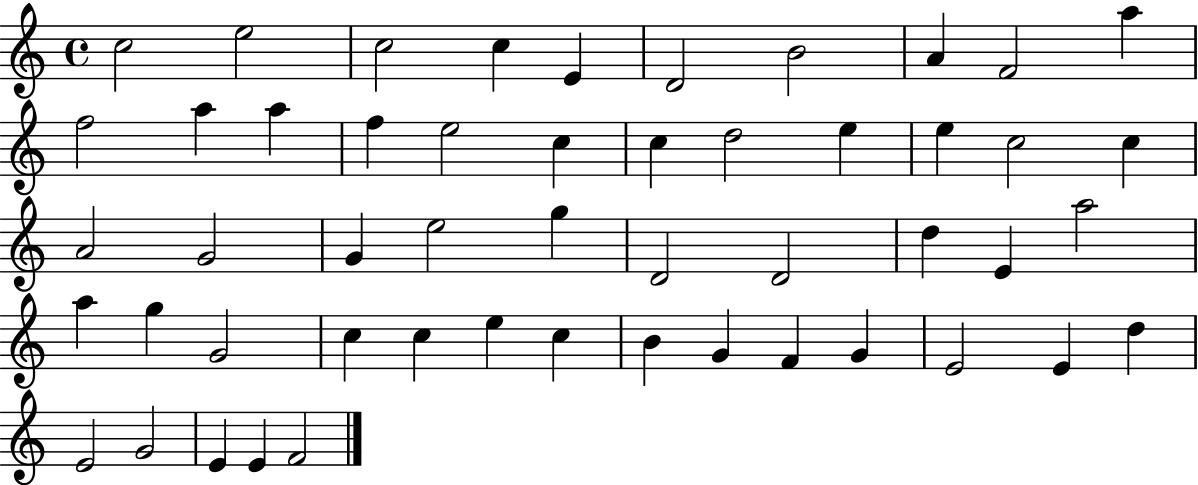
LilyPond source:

{
  \clef treble
  \time 4/4
  \defaultTimeSignature
  \key c \major
  c''2 e''2 | c''2 c''4 e'4 | d'2 b'2 | a'4 f'2 a''4 | \break f''2 a''4 a''4 | f''4 e''2 c''4 | c''4 d''2 e''4 | e''4 c''2 c''4 | \break a'2 g'2 | g'4 e''2 g''4 | d'2 d'2 | d''4 e'4 a''2 | \break a''4 g''4 g'2 | c''4 c''4 e''4 c''4 | b'4 g'4 f'4 g'4 | e'2 e'4 d''4 | \break e'2 g'2 | e'4 e'4 f'2 | \bar "|."
}